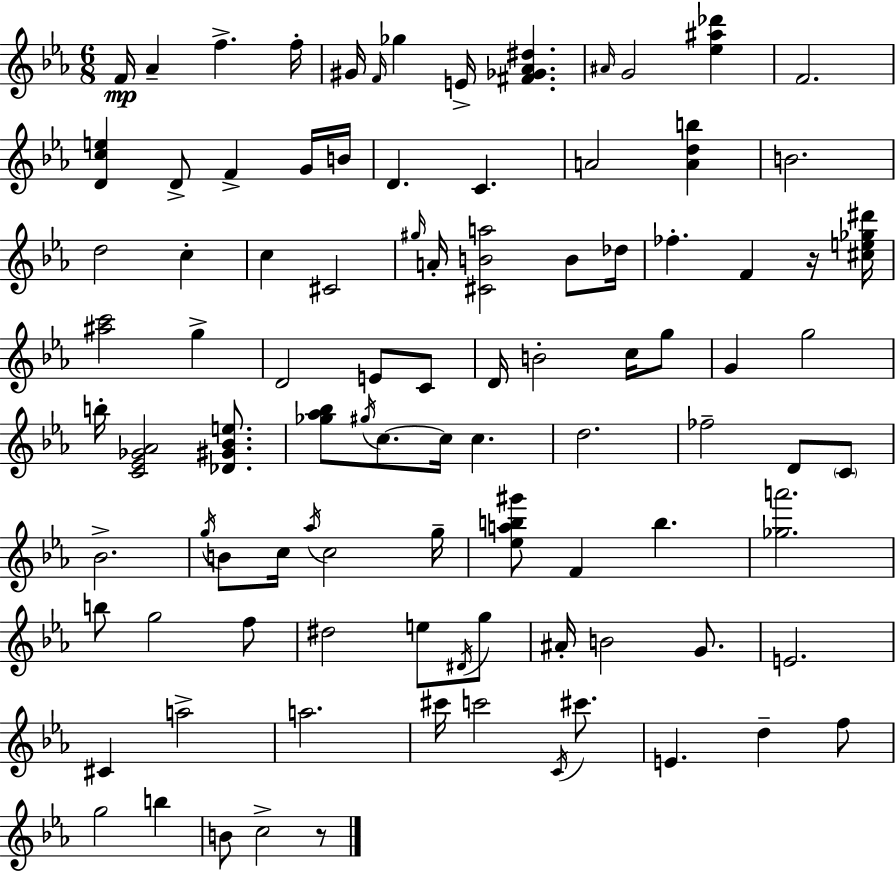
X:1
T:
M:6/8
L:1/8
K:Eb
!mp!F/2 !tenuto!A2 !accent!f3 .f/2 | ^G/2 {F/2} _g2 !accent!=E/2 [^F_GA^d]3 | {^A/2} G4 [e^a_d']2 | F6 |
[Dc=e]2 !accent!D !accent!F2 G/2 =B/2 | D3 C3 | =A4 [=Ad=b]2 | =B6 |
d4 .c2 | c2 ^C4 | {^g/2} .=A/2 [^C=B=a]4 =B _d/2 | ._f3 =F2 z/2 [^c=e_g^d']/2 |
[^ac']4 !accent!g2 | D4 =E C | D/2 .=B4 c/2 g | G2 g4 |
.=b/2 [CE_GA]4 [_D^G_B=e]3/2 | [_gab] {/^g/2} c3/2- c/2 c3 | d6 | !tenuto!_f4 D C |
!accent!B6 | {/g/2} =B c/2 {/a/2} c4 !tenuto!g/2 | [e=a=b^g'] F2 =b3 | [_g=a']6 |
=b g4 f | ^d4 =e {/^D/2} g | .^A/2 =B4 G3/2 | =E6 |
^C2 !accent!=a4 | =a6 | ^c'/2 =c'4 {/=C/2} ^c'3/2 | =E3 !tenuto!d2 f |
g4 =b2 | =B !accent!c4 z |]